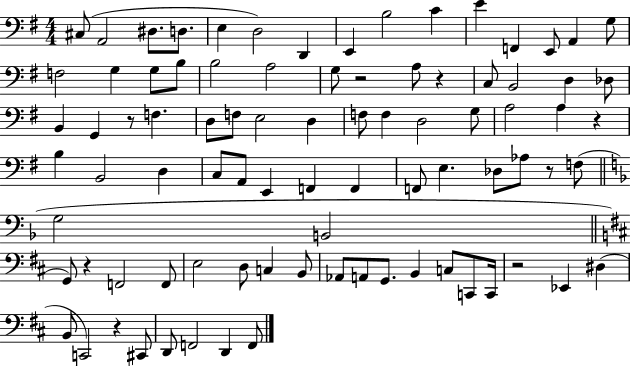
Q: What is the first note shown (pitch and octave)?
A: C#3